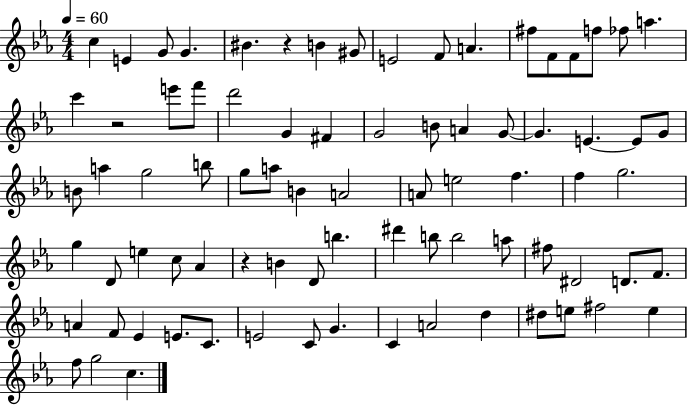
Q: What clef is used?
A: treble